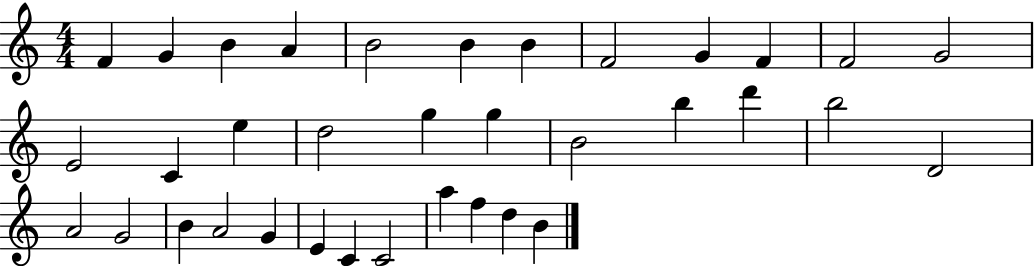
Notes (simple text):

F4/q G4/q B4/q A4/q B4/h B4/q B4/q F4/h G4/q F4/q F4/h G4/h E4/h C4/q E5/q D5/h G5/q G5/q B4/h B5/q D6/q B5/h D4/h A4/h G4/h B4/q A4/h G4/q E4/q C4/q C4/h A5/q F5/q D5/q B4/q